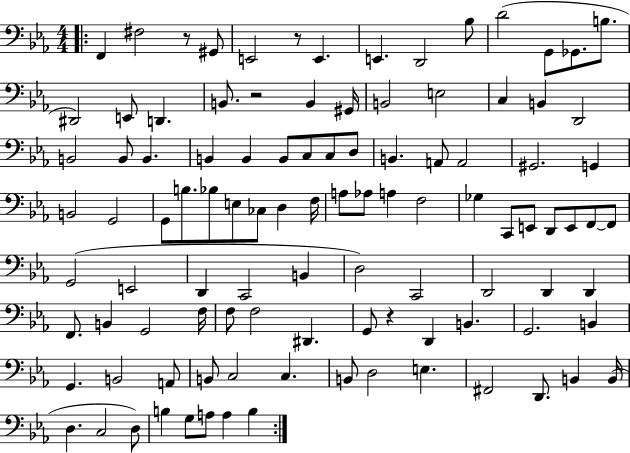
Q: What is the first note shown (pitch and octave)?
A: F2